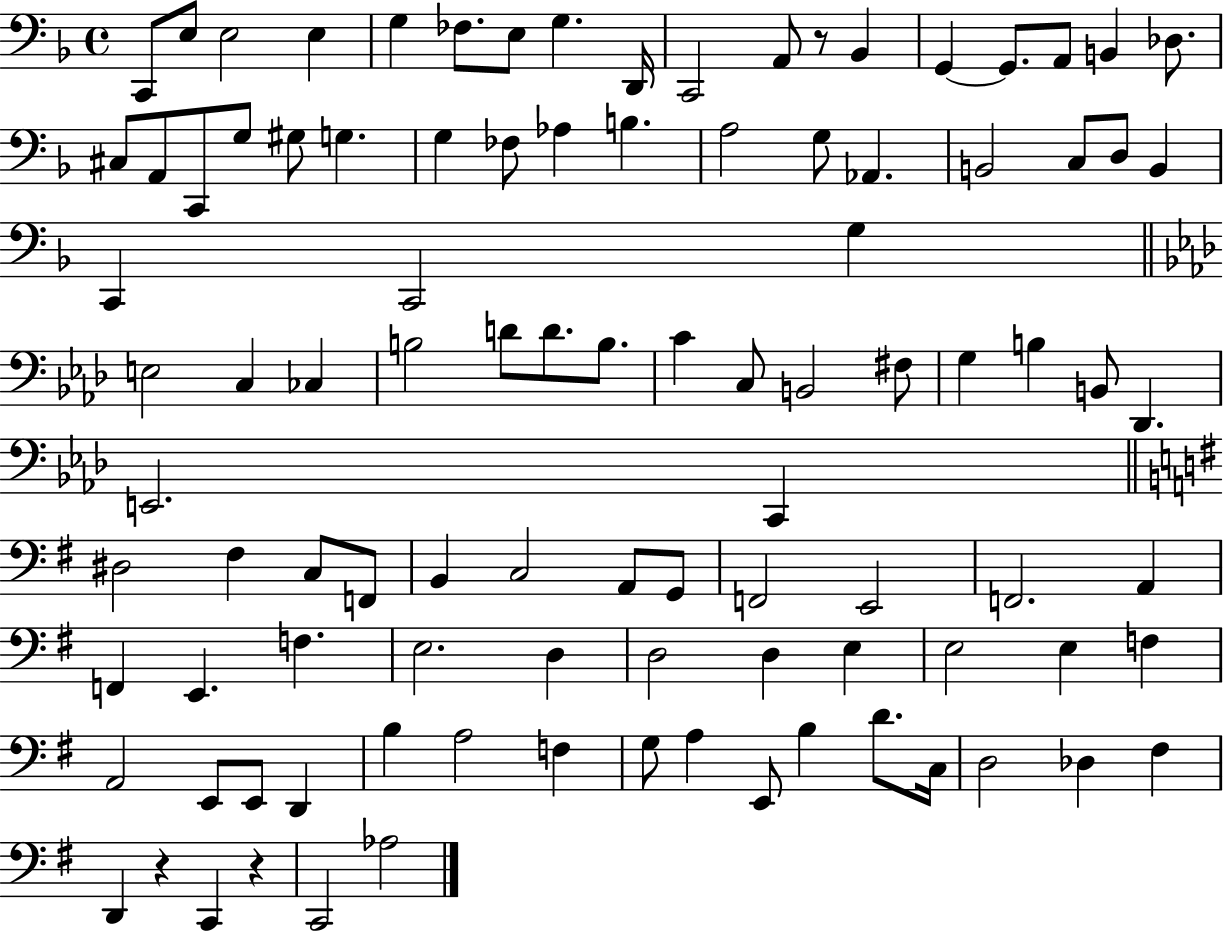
C2/e E3/e E3/h E3/q G3/q Fb3/e. E3/e G3/q. D2/s C2/h A2/e R/e Bb2/q G2/q G2/e. A2/e B2/q Db3/e. C#3/e A2/e C2/e G3/e G#3/e G3/q. G3/q Fb3/e Ab3/q B3/q. A3/h G3/e Ab2/q. B2/h C3/e D3/e B2/q C2/q C2/h G3/q E3/h C3/q Cb3/q B3/h D4/e D4/e. B3/e. C4/q C3/e B2/h F#3/e G3/q B3/q B2/e Db2/q. E2/h. C2/q D#3/h F#3/q C3/e F2/e B2/q C3/h A2/e G2/e F2/h E2/h F2/h. A2/q F2/q E2/q. F3/q. E3/h. D3/q D3/h D3/q E3/q E3/h E3/q F3/q A2/h E2/e E2/e D2/q B3/q A3/h F3/q G3/e A3/q E2/e B3/q D4/e. C3/s D3/h Db3/q F#3/q D2/q R/q C2/q R/q C2/h Ab3/h